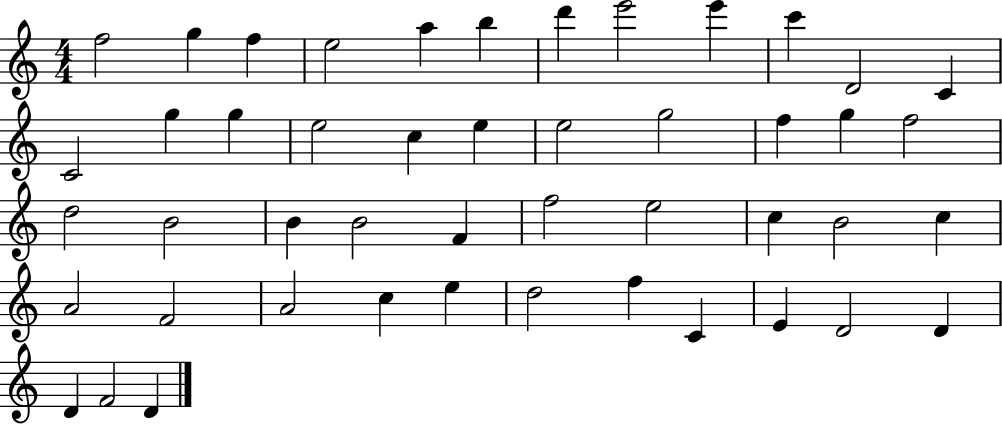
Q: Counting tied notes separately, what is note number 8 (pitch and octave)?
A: E6